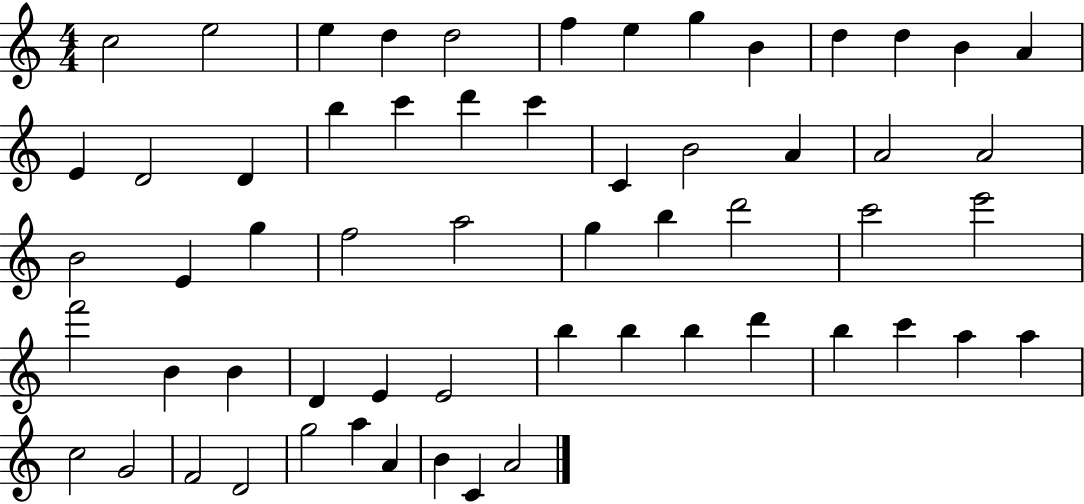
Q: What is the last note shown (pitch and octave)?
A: A4